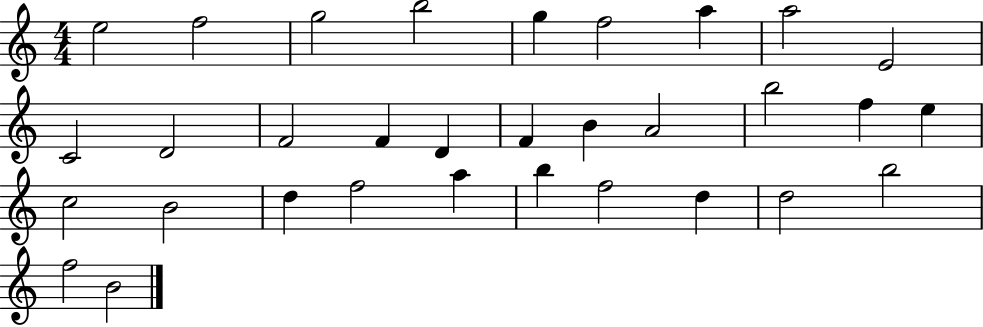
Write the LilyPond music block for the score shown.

{
  \clef treble
  \numericTimeSignature
  \time 4/4
  \key c \major
  e''2 f''2 | g''2 b''2 | g''4 f''2 a''4 | a''2 e'2 | \break c'2 d'2 | f'2 f'4 d'4 | f'4 b'4 a'2 | b''2 f''4 e''4 | \break c''2 b'2 | d''4 f''2 a''4 | b''4 f''2 d''4 | d''2 b''2 | \break f''2 b'2 | \bar "|."
}